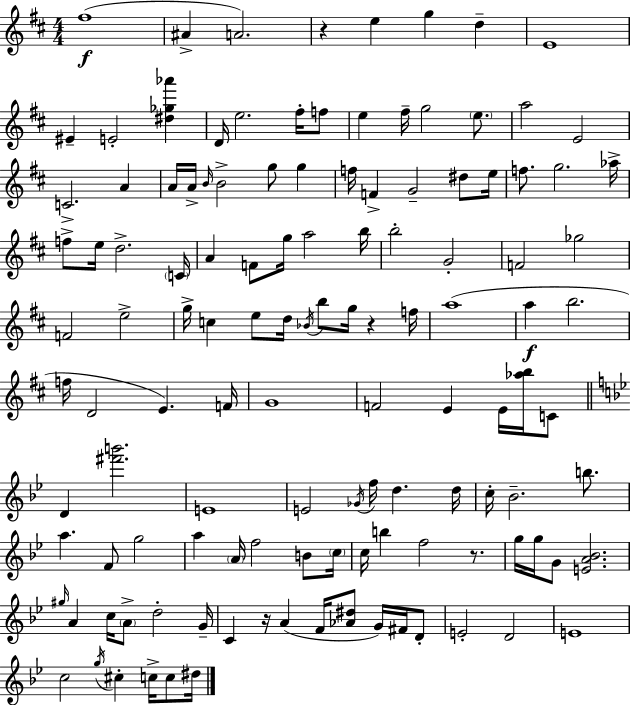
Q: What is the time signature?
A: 4/4